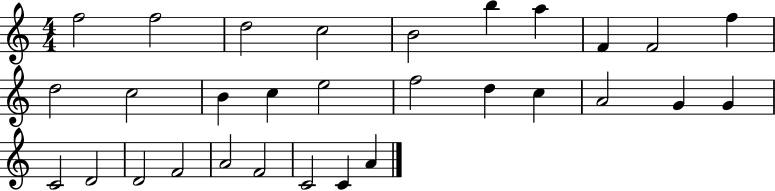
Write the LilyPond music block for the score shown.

{
  \clef treble
  \numericTimeSignature
  \time 4/4
  \key c \major
  f''2 f''2 | d''2 c''2 | b'2 b''4 a''4 | f'4 f'2 f''4 | \break d''2 c''2 | b'4 c''4 e''2 | f''2 d''4 c''4 | a'2 g'4 g'4 | \break c'2 d'2 | d'2 f'2 | a'2 f'2 | c'2 c'4 a'4 | \break \bar "|."
}